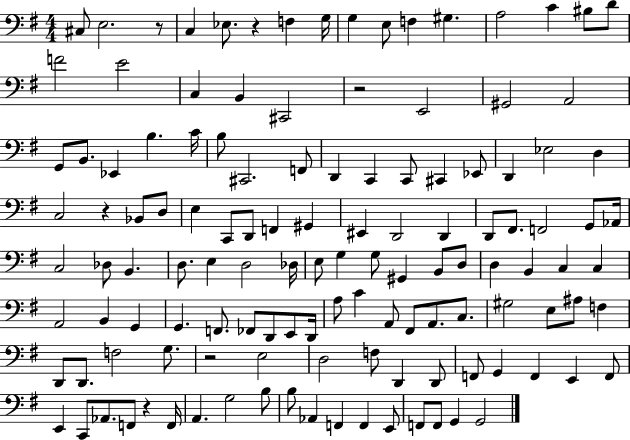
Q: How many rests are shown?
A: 6